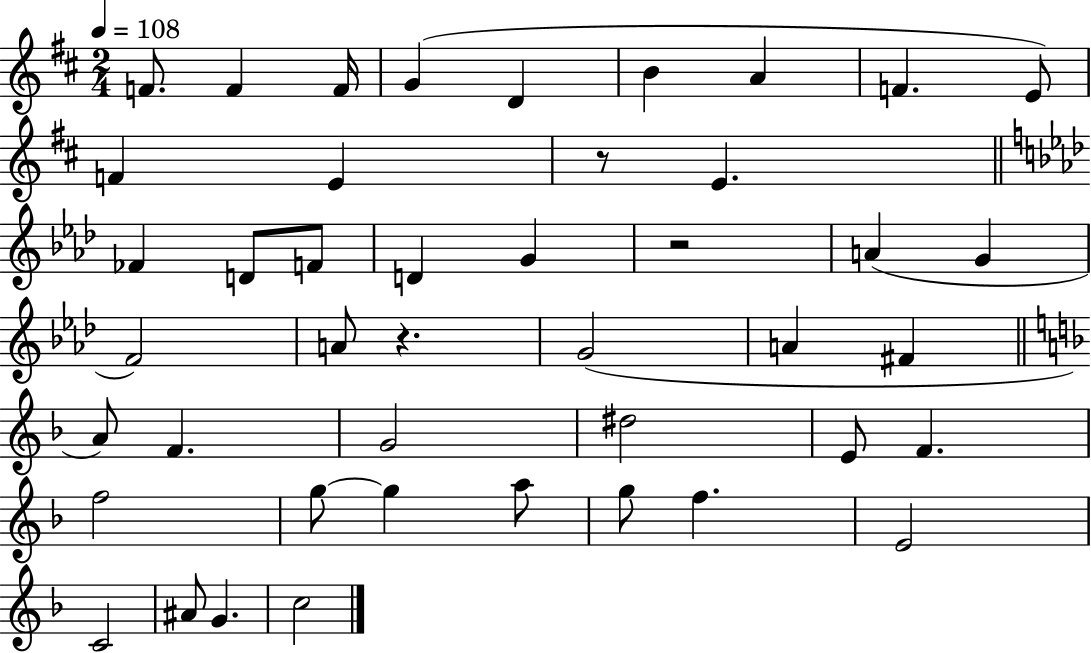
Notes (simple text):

F4/e. F4/q F4/s G4/q D4/q B4/q A4/q F4/q. E4/e F4/q E4/q R/e E4/q. Fb4/q D4/e F4/e D4/q G4/q R/h A4/q G4/q F4/h A4/e R/q. G4/h A4/q F#4/q A4/e F4/q. G4/h D#5/h E4/e F4/q. F5/h G5/e G5/q A5/e G5/e F5/q. E4/h C4/h A#4/e G4/q. C5/h